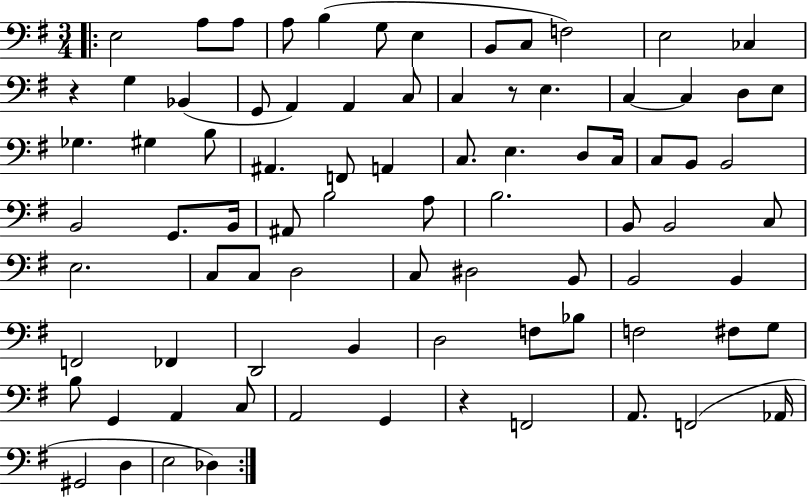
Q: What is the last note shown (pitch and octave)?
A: Db3